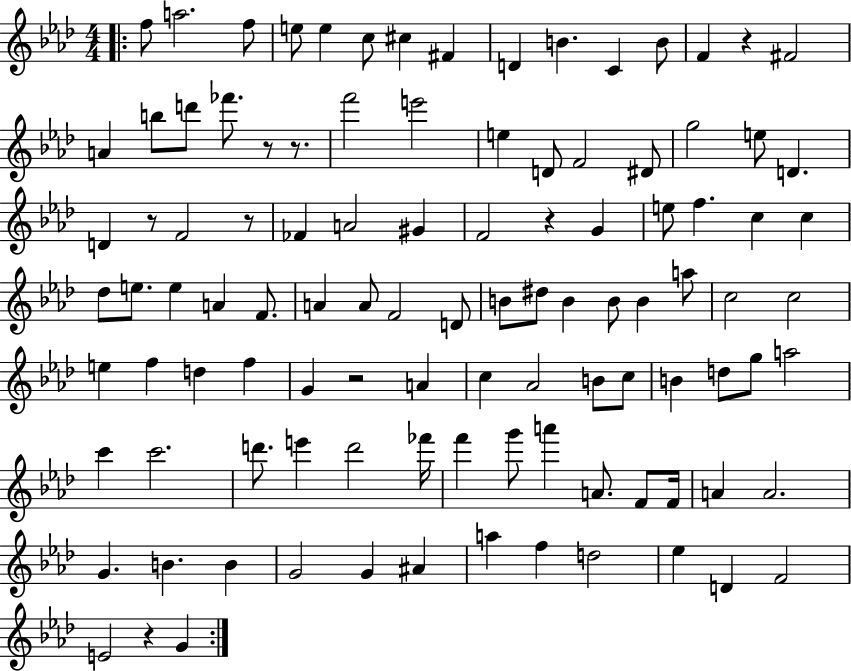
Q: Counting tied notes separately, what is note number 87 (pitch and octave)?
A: G4